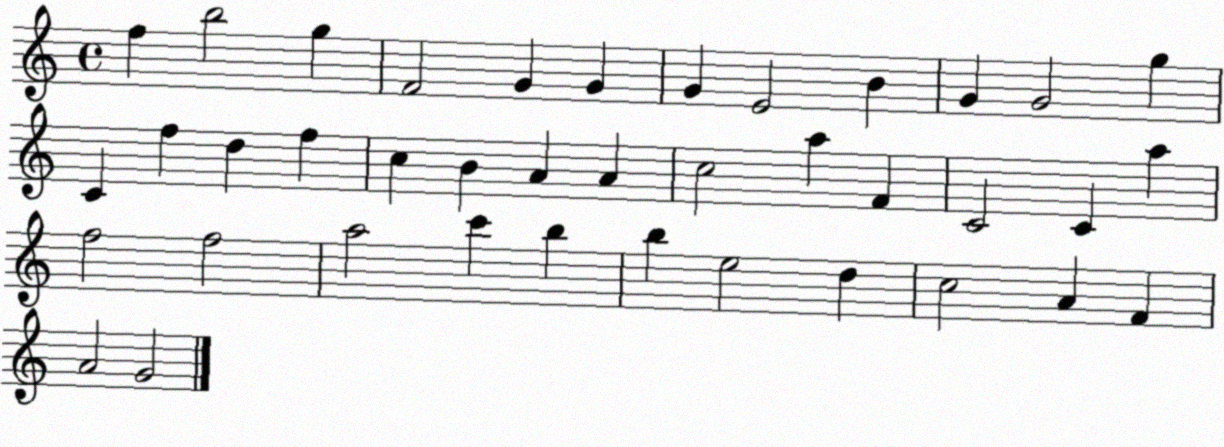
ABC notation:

X:1
T:
M:C
L:1/8
K:C
f2 b4 g2 | F4 G2 G2 | G2 E4 B2 | G2 G4 g2 |
C2 f2 d2 f2 | c2 B2 A2 A2 | c4 a2 F2 | C4 C2 a2 |
f4 f4 | a4 c'2 b2 | b2 e4 d2 | c4 A2 F2 |
A4 G4 |]